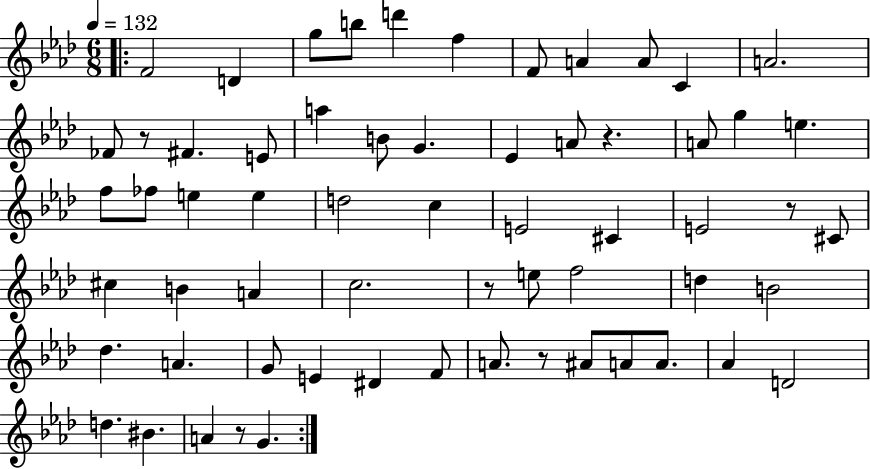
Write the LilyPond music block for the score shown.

{
  \clef treble
  \numericTimeSignature
  \time 6/8
  \key aes \major
  \tempo 4 = 132
  \repeat volta 2 { \bar ".|:" f'2 d'4 | g''8 b''8 d'''4 f''4 | f'8 a'4 a'8 c'4 | a'2. | \break fes'8 r8 fis'4. e'8 | a''4 b'8 g'4. | ees'4 a'8 r4. | a'8 g''4 e''4. | \break f''8 fes''8 e''4 e''4 | d''2 c''4 | e'2 cis'4 | e'2 r8 cis'8 | \break cis''4 b'4 a'4 | c''2. | r8 e''8 f''2 | d''4 b'2 | \break des''4. a'4. | g'8 e'4 dis'4 f'8 | a'8. r8 ais'8 a'8 a'8. | aes'4 d'2 | \break d''4. bis'4. | a'4 r8 g'4. | }
}